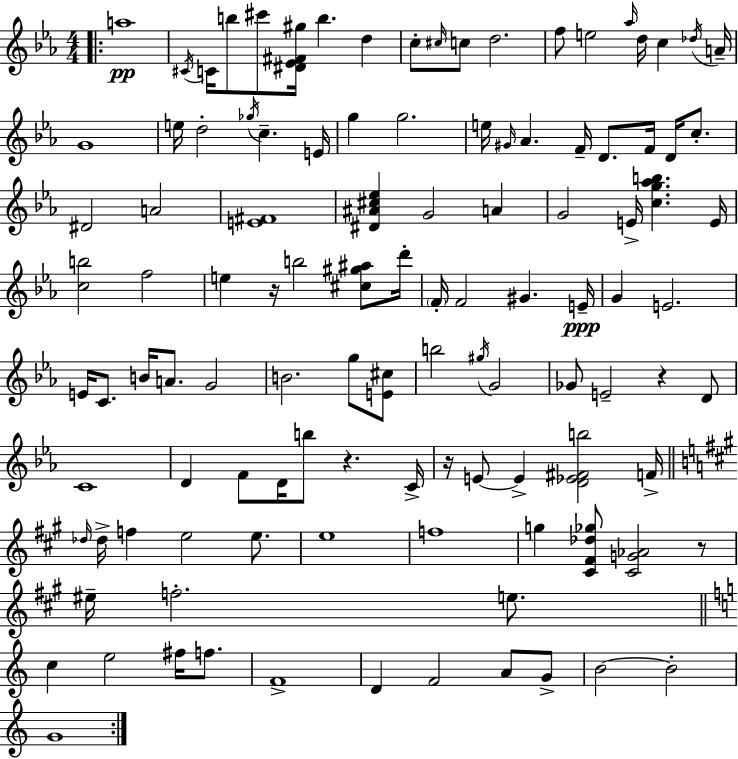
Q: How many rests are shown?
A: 5